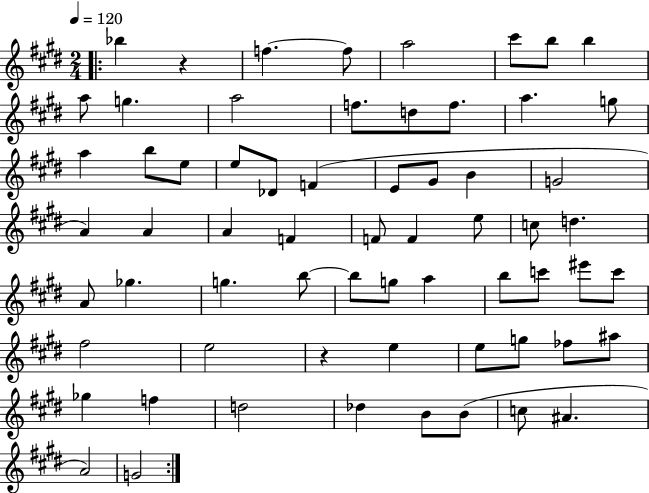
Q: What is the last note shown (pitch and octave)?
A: G4